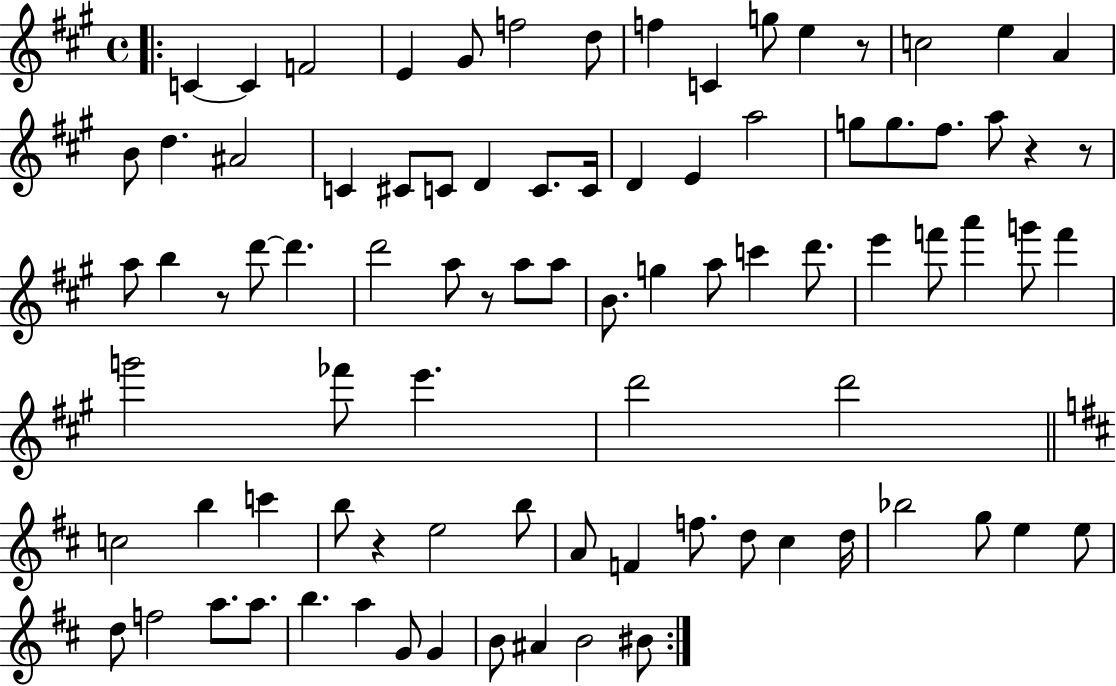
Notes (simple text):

C4/q C4/q F4/h E4/q G#4/e F5/h D5/e F5/q C4/q G5/e E5/q R/e C5/h E5/q A4/q B4/e D5/q. A#4/h C4/q C#4/e C4/e D4/q C4/e. C4/s D4/q E4/q A5/h G5/e G5/e. F#5/e. A5/e R/q R/e A5/e B5/q R/e D6/e D6/q. D6/h A5/e R/e A5/e A5/e B4/e. G5/q A5/e C6/q D6/e. E6/q F6/e A6/q G6/e F6/q G6/h Fb6/e E6/q. D6/h D6/h C5/h B5/q C6/q B5/e R/q E5/h B5/e A4/e F4/q F5/e. D5/e C#5/q D5/s Bb5/h G5/e E5/q E5/e D5/e F5/h A5/e. A5/e. B5/q. A5/q G4/e G4/q B4/e A#4/q B4/h B#4/e